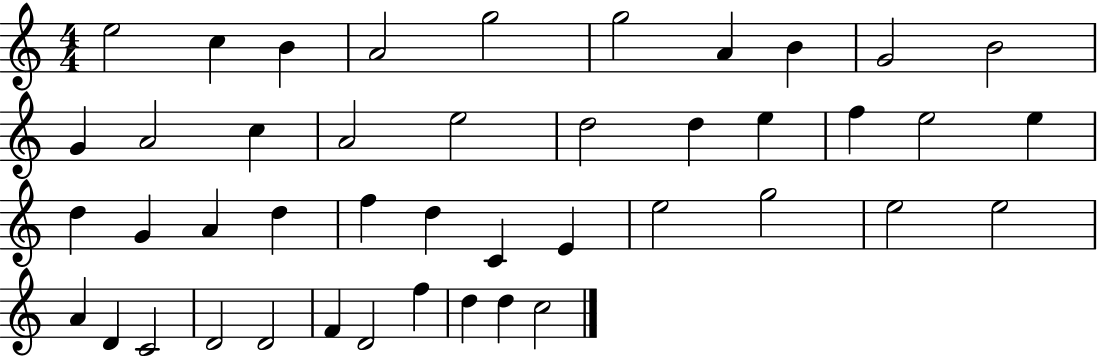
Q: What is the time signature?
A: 4/4